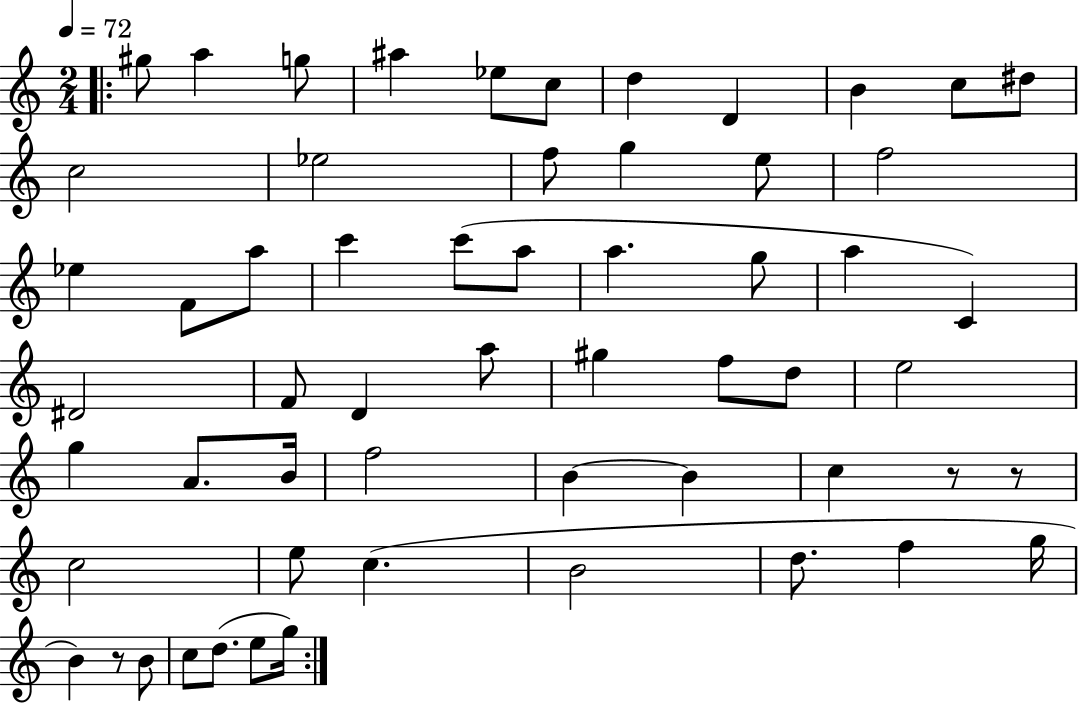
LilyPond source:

{
  \clef treble
  \numericTimeSignature
  \time 2/4
  \key c \major
  \tempo 4 = 72
  \repeat volta 2 { \bar ".|:" gis''8 a''4 g''8 | ais''4 ees''8 c''8 | d''4 d'4 | b'4 c''8 dis''8 | \break c''2 | ees''2 | f''8 g''4 e''8 | f''2 | \break ees''4 f'8 a''8 | c'''4 c'''8( a''8 | a''4. g''8 | a''4 c'4) | \break dis'2 | f'8 d'4 a''8 | gis''4 f''8 d''8 | e''2 | \break g''4 a'8. b'16 | f''2 | b'4~ b'4 | c''4 r8 r8 | \break c''2 | e''8 c''4.( | b'2 | d''8. f''4 g''16 | \break b'4) r8 b'8 | c''8 d''8.( e''8 g''16) | }
}